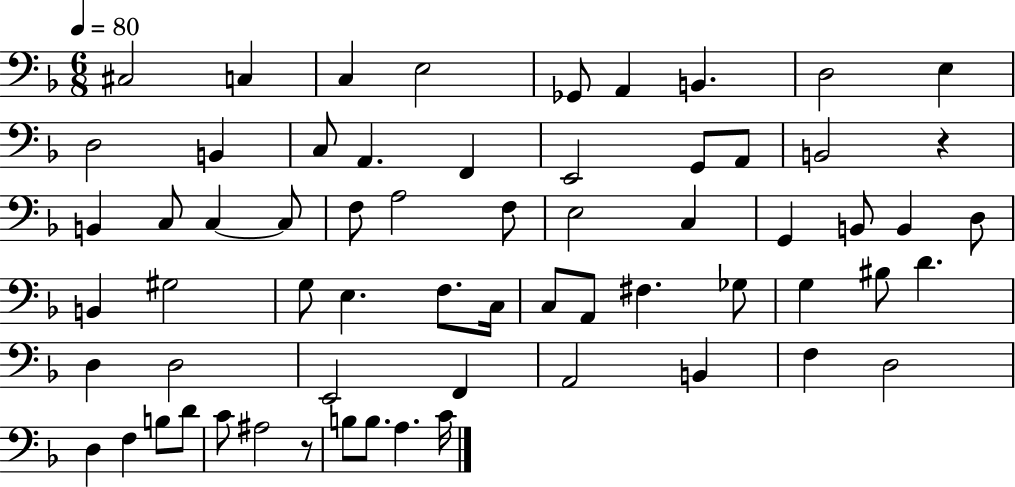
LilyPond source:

{
  \clef bass
  \numericTimeSignature
  \time 6/8
  \key f \major
  \tempo 4 = 80
  cis2 c4 | c4 e2 | ges,8 a,4 b,4. | d2 e4 | \break d2 b,4 | c8 a,4. f,4 | e,2 g,8 a,8 | b,2 r4 | \break b,4 c8 c4~ c8 | f8 a2 f8 | e2 c4 | g,4 b,8 b,4 d8 | \break b,4 gis2 | g8 e4. f8. c16 | c8 a,8 fis4. ges8 | g4 bis8 d'4. | \break d4 d2 | e,2 f,4 | a,2 b,4 | f4 d2 | \break d4 f4 b8 d'8 | c'8 ais2 r8 | b8 b8. a4. c'16 | \bar "|."
}